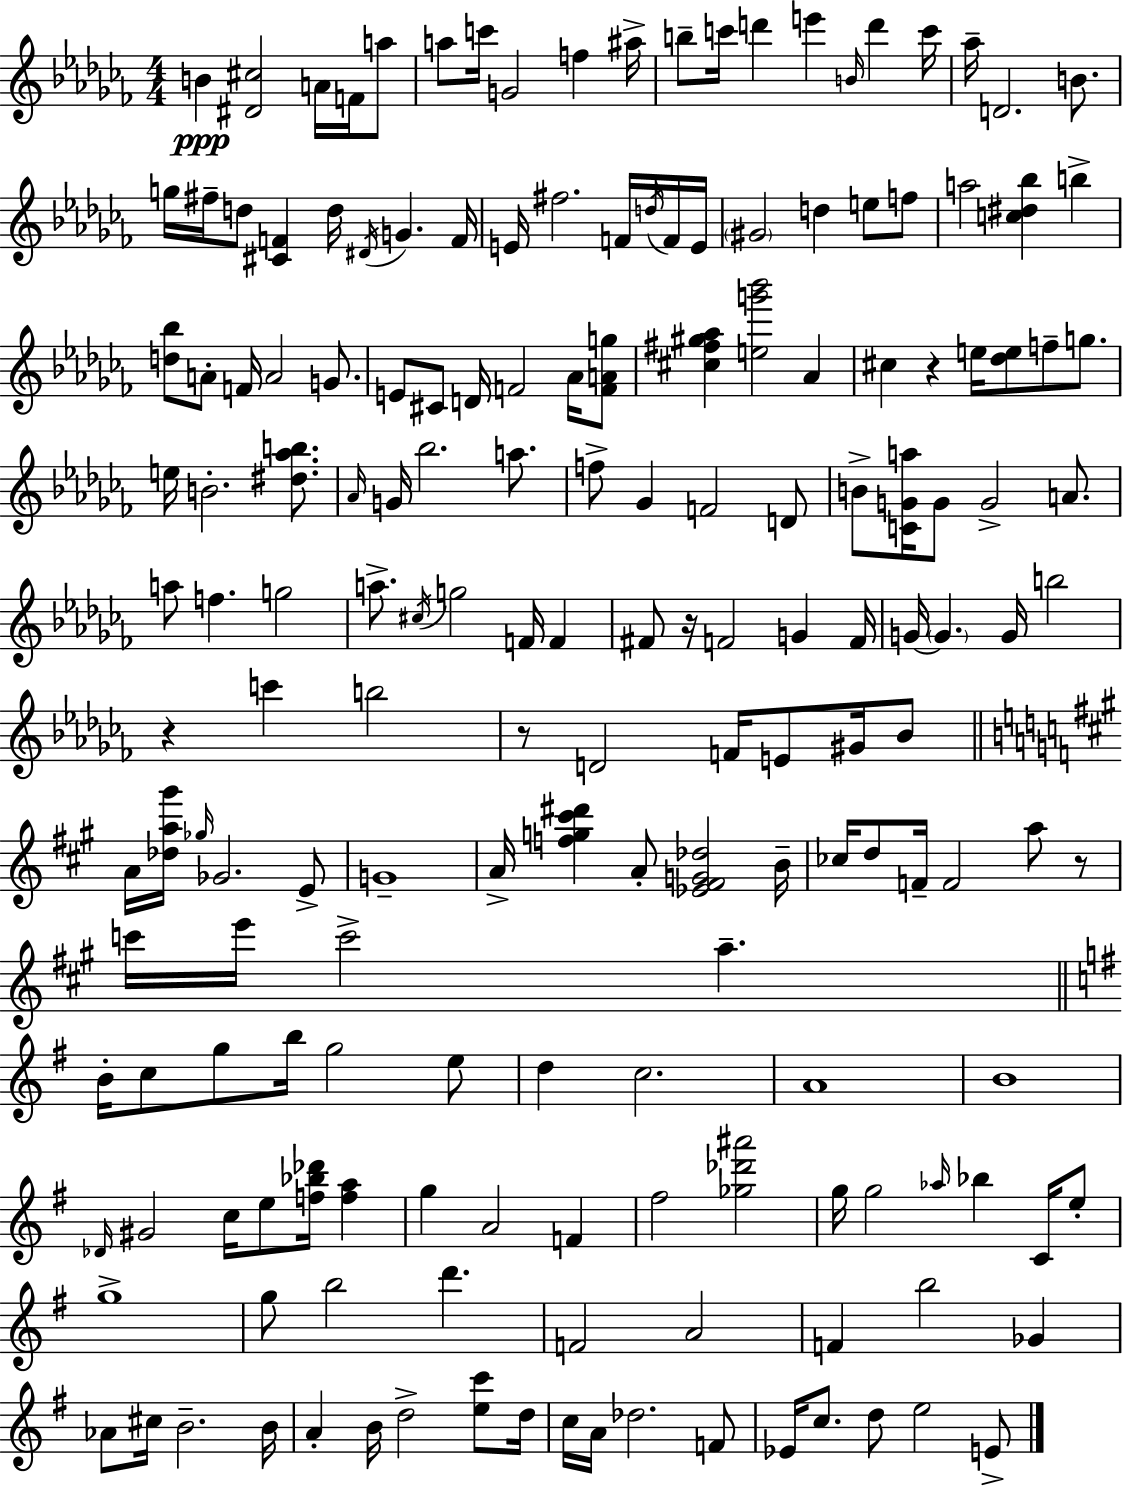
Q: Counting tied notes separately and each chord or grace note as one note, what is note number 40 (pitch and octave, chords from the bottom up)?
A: [C5,D#5,Bb5]